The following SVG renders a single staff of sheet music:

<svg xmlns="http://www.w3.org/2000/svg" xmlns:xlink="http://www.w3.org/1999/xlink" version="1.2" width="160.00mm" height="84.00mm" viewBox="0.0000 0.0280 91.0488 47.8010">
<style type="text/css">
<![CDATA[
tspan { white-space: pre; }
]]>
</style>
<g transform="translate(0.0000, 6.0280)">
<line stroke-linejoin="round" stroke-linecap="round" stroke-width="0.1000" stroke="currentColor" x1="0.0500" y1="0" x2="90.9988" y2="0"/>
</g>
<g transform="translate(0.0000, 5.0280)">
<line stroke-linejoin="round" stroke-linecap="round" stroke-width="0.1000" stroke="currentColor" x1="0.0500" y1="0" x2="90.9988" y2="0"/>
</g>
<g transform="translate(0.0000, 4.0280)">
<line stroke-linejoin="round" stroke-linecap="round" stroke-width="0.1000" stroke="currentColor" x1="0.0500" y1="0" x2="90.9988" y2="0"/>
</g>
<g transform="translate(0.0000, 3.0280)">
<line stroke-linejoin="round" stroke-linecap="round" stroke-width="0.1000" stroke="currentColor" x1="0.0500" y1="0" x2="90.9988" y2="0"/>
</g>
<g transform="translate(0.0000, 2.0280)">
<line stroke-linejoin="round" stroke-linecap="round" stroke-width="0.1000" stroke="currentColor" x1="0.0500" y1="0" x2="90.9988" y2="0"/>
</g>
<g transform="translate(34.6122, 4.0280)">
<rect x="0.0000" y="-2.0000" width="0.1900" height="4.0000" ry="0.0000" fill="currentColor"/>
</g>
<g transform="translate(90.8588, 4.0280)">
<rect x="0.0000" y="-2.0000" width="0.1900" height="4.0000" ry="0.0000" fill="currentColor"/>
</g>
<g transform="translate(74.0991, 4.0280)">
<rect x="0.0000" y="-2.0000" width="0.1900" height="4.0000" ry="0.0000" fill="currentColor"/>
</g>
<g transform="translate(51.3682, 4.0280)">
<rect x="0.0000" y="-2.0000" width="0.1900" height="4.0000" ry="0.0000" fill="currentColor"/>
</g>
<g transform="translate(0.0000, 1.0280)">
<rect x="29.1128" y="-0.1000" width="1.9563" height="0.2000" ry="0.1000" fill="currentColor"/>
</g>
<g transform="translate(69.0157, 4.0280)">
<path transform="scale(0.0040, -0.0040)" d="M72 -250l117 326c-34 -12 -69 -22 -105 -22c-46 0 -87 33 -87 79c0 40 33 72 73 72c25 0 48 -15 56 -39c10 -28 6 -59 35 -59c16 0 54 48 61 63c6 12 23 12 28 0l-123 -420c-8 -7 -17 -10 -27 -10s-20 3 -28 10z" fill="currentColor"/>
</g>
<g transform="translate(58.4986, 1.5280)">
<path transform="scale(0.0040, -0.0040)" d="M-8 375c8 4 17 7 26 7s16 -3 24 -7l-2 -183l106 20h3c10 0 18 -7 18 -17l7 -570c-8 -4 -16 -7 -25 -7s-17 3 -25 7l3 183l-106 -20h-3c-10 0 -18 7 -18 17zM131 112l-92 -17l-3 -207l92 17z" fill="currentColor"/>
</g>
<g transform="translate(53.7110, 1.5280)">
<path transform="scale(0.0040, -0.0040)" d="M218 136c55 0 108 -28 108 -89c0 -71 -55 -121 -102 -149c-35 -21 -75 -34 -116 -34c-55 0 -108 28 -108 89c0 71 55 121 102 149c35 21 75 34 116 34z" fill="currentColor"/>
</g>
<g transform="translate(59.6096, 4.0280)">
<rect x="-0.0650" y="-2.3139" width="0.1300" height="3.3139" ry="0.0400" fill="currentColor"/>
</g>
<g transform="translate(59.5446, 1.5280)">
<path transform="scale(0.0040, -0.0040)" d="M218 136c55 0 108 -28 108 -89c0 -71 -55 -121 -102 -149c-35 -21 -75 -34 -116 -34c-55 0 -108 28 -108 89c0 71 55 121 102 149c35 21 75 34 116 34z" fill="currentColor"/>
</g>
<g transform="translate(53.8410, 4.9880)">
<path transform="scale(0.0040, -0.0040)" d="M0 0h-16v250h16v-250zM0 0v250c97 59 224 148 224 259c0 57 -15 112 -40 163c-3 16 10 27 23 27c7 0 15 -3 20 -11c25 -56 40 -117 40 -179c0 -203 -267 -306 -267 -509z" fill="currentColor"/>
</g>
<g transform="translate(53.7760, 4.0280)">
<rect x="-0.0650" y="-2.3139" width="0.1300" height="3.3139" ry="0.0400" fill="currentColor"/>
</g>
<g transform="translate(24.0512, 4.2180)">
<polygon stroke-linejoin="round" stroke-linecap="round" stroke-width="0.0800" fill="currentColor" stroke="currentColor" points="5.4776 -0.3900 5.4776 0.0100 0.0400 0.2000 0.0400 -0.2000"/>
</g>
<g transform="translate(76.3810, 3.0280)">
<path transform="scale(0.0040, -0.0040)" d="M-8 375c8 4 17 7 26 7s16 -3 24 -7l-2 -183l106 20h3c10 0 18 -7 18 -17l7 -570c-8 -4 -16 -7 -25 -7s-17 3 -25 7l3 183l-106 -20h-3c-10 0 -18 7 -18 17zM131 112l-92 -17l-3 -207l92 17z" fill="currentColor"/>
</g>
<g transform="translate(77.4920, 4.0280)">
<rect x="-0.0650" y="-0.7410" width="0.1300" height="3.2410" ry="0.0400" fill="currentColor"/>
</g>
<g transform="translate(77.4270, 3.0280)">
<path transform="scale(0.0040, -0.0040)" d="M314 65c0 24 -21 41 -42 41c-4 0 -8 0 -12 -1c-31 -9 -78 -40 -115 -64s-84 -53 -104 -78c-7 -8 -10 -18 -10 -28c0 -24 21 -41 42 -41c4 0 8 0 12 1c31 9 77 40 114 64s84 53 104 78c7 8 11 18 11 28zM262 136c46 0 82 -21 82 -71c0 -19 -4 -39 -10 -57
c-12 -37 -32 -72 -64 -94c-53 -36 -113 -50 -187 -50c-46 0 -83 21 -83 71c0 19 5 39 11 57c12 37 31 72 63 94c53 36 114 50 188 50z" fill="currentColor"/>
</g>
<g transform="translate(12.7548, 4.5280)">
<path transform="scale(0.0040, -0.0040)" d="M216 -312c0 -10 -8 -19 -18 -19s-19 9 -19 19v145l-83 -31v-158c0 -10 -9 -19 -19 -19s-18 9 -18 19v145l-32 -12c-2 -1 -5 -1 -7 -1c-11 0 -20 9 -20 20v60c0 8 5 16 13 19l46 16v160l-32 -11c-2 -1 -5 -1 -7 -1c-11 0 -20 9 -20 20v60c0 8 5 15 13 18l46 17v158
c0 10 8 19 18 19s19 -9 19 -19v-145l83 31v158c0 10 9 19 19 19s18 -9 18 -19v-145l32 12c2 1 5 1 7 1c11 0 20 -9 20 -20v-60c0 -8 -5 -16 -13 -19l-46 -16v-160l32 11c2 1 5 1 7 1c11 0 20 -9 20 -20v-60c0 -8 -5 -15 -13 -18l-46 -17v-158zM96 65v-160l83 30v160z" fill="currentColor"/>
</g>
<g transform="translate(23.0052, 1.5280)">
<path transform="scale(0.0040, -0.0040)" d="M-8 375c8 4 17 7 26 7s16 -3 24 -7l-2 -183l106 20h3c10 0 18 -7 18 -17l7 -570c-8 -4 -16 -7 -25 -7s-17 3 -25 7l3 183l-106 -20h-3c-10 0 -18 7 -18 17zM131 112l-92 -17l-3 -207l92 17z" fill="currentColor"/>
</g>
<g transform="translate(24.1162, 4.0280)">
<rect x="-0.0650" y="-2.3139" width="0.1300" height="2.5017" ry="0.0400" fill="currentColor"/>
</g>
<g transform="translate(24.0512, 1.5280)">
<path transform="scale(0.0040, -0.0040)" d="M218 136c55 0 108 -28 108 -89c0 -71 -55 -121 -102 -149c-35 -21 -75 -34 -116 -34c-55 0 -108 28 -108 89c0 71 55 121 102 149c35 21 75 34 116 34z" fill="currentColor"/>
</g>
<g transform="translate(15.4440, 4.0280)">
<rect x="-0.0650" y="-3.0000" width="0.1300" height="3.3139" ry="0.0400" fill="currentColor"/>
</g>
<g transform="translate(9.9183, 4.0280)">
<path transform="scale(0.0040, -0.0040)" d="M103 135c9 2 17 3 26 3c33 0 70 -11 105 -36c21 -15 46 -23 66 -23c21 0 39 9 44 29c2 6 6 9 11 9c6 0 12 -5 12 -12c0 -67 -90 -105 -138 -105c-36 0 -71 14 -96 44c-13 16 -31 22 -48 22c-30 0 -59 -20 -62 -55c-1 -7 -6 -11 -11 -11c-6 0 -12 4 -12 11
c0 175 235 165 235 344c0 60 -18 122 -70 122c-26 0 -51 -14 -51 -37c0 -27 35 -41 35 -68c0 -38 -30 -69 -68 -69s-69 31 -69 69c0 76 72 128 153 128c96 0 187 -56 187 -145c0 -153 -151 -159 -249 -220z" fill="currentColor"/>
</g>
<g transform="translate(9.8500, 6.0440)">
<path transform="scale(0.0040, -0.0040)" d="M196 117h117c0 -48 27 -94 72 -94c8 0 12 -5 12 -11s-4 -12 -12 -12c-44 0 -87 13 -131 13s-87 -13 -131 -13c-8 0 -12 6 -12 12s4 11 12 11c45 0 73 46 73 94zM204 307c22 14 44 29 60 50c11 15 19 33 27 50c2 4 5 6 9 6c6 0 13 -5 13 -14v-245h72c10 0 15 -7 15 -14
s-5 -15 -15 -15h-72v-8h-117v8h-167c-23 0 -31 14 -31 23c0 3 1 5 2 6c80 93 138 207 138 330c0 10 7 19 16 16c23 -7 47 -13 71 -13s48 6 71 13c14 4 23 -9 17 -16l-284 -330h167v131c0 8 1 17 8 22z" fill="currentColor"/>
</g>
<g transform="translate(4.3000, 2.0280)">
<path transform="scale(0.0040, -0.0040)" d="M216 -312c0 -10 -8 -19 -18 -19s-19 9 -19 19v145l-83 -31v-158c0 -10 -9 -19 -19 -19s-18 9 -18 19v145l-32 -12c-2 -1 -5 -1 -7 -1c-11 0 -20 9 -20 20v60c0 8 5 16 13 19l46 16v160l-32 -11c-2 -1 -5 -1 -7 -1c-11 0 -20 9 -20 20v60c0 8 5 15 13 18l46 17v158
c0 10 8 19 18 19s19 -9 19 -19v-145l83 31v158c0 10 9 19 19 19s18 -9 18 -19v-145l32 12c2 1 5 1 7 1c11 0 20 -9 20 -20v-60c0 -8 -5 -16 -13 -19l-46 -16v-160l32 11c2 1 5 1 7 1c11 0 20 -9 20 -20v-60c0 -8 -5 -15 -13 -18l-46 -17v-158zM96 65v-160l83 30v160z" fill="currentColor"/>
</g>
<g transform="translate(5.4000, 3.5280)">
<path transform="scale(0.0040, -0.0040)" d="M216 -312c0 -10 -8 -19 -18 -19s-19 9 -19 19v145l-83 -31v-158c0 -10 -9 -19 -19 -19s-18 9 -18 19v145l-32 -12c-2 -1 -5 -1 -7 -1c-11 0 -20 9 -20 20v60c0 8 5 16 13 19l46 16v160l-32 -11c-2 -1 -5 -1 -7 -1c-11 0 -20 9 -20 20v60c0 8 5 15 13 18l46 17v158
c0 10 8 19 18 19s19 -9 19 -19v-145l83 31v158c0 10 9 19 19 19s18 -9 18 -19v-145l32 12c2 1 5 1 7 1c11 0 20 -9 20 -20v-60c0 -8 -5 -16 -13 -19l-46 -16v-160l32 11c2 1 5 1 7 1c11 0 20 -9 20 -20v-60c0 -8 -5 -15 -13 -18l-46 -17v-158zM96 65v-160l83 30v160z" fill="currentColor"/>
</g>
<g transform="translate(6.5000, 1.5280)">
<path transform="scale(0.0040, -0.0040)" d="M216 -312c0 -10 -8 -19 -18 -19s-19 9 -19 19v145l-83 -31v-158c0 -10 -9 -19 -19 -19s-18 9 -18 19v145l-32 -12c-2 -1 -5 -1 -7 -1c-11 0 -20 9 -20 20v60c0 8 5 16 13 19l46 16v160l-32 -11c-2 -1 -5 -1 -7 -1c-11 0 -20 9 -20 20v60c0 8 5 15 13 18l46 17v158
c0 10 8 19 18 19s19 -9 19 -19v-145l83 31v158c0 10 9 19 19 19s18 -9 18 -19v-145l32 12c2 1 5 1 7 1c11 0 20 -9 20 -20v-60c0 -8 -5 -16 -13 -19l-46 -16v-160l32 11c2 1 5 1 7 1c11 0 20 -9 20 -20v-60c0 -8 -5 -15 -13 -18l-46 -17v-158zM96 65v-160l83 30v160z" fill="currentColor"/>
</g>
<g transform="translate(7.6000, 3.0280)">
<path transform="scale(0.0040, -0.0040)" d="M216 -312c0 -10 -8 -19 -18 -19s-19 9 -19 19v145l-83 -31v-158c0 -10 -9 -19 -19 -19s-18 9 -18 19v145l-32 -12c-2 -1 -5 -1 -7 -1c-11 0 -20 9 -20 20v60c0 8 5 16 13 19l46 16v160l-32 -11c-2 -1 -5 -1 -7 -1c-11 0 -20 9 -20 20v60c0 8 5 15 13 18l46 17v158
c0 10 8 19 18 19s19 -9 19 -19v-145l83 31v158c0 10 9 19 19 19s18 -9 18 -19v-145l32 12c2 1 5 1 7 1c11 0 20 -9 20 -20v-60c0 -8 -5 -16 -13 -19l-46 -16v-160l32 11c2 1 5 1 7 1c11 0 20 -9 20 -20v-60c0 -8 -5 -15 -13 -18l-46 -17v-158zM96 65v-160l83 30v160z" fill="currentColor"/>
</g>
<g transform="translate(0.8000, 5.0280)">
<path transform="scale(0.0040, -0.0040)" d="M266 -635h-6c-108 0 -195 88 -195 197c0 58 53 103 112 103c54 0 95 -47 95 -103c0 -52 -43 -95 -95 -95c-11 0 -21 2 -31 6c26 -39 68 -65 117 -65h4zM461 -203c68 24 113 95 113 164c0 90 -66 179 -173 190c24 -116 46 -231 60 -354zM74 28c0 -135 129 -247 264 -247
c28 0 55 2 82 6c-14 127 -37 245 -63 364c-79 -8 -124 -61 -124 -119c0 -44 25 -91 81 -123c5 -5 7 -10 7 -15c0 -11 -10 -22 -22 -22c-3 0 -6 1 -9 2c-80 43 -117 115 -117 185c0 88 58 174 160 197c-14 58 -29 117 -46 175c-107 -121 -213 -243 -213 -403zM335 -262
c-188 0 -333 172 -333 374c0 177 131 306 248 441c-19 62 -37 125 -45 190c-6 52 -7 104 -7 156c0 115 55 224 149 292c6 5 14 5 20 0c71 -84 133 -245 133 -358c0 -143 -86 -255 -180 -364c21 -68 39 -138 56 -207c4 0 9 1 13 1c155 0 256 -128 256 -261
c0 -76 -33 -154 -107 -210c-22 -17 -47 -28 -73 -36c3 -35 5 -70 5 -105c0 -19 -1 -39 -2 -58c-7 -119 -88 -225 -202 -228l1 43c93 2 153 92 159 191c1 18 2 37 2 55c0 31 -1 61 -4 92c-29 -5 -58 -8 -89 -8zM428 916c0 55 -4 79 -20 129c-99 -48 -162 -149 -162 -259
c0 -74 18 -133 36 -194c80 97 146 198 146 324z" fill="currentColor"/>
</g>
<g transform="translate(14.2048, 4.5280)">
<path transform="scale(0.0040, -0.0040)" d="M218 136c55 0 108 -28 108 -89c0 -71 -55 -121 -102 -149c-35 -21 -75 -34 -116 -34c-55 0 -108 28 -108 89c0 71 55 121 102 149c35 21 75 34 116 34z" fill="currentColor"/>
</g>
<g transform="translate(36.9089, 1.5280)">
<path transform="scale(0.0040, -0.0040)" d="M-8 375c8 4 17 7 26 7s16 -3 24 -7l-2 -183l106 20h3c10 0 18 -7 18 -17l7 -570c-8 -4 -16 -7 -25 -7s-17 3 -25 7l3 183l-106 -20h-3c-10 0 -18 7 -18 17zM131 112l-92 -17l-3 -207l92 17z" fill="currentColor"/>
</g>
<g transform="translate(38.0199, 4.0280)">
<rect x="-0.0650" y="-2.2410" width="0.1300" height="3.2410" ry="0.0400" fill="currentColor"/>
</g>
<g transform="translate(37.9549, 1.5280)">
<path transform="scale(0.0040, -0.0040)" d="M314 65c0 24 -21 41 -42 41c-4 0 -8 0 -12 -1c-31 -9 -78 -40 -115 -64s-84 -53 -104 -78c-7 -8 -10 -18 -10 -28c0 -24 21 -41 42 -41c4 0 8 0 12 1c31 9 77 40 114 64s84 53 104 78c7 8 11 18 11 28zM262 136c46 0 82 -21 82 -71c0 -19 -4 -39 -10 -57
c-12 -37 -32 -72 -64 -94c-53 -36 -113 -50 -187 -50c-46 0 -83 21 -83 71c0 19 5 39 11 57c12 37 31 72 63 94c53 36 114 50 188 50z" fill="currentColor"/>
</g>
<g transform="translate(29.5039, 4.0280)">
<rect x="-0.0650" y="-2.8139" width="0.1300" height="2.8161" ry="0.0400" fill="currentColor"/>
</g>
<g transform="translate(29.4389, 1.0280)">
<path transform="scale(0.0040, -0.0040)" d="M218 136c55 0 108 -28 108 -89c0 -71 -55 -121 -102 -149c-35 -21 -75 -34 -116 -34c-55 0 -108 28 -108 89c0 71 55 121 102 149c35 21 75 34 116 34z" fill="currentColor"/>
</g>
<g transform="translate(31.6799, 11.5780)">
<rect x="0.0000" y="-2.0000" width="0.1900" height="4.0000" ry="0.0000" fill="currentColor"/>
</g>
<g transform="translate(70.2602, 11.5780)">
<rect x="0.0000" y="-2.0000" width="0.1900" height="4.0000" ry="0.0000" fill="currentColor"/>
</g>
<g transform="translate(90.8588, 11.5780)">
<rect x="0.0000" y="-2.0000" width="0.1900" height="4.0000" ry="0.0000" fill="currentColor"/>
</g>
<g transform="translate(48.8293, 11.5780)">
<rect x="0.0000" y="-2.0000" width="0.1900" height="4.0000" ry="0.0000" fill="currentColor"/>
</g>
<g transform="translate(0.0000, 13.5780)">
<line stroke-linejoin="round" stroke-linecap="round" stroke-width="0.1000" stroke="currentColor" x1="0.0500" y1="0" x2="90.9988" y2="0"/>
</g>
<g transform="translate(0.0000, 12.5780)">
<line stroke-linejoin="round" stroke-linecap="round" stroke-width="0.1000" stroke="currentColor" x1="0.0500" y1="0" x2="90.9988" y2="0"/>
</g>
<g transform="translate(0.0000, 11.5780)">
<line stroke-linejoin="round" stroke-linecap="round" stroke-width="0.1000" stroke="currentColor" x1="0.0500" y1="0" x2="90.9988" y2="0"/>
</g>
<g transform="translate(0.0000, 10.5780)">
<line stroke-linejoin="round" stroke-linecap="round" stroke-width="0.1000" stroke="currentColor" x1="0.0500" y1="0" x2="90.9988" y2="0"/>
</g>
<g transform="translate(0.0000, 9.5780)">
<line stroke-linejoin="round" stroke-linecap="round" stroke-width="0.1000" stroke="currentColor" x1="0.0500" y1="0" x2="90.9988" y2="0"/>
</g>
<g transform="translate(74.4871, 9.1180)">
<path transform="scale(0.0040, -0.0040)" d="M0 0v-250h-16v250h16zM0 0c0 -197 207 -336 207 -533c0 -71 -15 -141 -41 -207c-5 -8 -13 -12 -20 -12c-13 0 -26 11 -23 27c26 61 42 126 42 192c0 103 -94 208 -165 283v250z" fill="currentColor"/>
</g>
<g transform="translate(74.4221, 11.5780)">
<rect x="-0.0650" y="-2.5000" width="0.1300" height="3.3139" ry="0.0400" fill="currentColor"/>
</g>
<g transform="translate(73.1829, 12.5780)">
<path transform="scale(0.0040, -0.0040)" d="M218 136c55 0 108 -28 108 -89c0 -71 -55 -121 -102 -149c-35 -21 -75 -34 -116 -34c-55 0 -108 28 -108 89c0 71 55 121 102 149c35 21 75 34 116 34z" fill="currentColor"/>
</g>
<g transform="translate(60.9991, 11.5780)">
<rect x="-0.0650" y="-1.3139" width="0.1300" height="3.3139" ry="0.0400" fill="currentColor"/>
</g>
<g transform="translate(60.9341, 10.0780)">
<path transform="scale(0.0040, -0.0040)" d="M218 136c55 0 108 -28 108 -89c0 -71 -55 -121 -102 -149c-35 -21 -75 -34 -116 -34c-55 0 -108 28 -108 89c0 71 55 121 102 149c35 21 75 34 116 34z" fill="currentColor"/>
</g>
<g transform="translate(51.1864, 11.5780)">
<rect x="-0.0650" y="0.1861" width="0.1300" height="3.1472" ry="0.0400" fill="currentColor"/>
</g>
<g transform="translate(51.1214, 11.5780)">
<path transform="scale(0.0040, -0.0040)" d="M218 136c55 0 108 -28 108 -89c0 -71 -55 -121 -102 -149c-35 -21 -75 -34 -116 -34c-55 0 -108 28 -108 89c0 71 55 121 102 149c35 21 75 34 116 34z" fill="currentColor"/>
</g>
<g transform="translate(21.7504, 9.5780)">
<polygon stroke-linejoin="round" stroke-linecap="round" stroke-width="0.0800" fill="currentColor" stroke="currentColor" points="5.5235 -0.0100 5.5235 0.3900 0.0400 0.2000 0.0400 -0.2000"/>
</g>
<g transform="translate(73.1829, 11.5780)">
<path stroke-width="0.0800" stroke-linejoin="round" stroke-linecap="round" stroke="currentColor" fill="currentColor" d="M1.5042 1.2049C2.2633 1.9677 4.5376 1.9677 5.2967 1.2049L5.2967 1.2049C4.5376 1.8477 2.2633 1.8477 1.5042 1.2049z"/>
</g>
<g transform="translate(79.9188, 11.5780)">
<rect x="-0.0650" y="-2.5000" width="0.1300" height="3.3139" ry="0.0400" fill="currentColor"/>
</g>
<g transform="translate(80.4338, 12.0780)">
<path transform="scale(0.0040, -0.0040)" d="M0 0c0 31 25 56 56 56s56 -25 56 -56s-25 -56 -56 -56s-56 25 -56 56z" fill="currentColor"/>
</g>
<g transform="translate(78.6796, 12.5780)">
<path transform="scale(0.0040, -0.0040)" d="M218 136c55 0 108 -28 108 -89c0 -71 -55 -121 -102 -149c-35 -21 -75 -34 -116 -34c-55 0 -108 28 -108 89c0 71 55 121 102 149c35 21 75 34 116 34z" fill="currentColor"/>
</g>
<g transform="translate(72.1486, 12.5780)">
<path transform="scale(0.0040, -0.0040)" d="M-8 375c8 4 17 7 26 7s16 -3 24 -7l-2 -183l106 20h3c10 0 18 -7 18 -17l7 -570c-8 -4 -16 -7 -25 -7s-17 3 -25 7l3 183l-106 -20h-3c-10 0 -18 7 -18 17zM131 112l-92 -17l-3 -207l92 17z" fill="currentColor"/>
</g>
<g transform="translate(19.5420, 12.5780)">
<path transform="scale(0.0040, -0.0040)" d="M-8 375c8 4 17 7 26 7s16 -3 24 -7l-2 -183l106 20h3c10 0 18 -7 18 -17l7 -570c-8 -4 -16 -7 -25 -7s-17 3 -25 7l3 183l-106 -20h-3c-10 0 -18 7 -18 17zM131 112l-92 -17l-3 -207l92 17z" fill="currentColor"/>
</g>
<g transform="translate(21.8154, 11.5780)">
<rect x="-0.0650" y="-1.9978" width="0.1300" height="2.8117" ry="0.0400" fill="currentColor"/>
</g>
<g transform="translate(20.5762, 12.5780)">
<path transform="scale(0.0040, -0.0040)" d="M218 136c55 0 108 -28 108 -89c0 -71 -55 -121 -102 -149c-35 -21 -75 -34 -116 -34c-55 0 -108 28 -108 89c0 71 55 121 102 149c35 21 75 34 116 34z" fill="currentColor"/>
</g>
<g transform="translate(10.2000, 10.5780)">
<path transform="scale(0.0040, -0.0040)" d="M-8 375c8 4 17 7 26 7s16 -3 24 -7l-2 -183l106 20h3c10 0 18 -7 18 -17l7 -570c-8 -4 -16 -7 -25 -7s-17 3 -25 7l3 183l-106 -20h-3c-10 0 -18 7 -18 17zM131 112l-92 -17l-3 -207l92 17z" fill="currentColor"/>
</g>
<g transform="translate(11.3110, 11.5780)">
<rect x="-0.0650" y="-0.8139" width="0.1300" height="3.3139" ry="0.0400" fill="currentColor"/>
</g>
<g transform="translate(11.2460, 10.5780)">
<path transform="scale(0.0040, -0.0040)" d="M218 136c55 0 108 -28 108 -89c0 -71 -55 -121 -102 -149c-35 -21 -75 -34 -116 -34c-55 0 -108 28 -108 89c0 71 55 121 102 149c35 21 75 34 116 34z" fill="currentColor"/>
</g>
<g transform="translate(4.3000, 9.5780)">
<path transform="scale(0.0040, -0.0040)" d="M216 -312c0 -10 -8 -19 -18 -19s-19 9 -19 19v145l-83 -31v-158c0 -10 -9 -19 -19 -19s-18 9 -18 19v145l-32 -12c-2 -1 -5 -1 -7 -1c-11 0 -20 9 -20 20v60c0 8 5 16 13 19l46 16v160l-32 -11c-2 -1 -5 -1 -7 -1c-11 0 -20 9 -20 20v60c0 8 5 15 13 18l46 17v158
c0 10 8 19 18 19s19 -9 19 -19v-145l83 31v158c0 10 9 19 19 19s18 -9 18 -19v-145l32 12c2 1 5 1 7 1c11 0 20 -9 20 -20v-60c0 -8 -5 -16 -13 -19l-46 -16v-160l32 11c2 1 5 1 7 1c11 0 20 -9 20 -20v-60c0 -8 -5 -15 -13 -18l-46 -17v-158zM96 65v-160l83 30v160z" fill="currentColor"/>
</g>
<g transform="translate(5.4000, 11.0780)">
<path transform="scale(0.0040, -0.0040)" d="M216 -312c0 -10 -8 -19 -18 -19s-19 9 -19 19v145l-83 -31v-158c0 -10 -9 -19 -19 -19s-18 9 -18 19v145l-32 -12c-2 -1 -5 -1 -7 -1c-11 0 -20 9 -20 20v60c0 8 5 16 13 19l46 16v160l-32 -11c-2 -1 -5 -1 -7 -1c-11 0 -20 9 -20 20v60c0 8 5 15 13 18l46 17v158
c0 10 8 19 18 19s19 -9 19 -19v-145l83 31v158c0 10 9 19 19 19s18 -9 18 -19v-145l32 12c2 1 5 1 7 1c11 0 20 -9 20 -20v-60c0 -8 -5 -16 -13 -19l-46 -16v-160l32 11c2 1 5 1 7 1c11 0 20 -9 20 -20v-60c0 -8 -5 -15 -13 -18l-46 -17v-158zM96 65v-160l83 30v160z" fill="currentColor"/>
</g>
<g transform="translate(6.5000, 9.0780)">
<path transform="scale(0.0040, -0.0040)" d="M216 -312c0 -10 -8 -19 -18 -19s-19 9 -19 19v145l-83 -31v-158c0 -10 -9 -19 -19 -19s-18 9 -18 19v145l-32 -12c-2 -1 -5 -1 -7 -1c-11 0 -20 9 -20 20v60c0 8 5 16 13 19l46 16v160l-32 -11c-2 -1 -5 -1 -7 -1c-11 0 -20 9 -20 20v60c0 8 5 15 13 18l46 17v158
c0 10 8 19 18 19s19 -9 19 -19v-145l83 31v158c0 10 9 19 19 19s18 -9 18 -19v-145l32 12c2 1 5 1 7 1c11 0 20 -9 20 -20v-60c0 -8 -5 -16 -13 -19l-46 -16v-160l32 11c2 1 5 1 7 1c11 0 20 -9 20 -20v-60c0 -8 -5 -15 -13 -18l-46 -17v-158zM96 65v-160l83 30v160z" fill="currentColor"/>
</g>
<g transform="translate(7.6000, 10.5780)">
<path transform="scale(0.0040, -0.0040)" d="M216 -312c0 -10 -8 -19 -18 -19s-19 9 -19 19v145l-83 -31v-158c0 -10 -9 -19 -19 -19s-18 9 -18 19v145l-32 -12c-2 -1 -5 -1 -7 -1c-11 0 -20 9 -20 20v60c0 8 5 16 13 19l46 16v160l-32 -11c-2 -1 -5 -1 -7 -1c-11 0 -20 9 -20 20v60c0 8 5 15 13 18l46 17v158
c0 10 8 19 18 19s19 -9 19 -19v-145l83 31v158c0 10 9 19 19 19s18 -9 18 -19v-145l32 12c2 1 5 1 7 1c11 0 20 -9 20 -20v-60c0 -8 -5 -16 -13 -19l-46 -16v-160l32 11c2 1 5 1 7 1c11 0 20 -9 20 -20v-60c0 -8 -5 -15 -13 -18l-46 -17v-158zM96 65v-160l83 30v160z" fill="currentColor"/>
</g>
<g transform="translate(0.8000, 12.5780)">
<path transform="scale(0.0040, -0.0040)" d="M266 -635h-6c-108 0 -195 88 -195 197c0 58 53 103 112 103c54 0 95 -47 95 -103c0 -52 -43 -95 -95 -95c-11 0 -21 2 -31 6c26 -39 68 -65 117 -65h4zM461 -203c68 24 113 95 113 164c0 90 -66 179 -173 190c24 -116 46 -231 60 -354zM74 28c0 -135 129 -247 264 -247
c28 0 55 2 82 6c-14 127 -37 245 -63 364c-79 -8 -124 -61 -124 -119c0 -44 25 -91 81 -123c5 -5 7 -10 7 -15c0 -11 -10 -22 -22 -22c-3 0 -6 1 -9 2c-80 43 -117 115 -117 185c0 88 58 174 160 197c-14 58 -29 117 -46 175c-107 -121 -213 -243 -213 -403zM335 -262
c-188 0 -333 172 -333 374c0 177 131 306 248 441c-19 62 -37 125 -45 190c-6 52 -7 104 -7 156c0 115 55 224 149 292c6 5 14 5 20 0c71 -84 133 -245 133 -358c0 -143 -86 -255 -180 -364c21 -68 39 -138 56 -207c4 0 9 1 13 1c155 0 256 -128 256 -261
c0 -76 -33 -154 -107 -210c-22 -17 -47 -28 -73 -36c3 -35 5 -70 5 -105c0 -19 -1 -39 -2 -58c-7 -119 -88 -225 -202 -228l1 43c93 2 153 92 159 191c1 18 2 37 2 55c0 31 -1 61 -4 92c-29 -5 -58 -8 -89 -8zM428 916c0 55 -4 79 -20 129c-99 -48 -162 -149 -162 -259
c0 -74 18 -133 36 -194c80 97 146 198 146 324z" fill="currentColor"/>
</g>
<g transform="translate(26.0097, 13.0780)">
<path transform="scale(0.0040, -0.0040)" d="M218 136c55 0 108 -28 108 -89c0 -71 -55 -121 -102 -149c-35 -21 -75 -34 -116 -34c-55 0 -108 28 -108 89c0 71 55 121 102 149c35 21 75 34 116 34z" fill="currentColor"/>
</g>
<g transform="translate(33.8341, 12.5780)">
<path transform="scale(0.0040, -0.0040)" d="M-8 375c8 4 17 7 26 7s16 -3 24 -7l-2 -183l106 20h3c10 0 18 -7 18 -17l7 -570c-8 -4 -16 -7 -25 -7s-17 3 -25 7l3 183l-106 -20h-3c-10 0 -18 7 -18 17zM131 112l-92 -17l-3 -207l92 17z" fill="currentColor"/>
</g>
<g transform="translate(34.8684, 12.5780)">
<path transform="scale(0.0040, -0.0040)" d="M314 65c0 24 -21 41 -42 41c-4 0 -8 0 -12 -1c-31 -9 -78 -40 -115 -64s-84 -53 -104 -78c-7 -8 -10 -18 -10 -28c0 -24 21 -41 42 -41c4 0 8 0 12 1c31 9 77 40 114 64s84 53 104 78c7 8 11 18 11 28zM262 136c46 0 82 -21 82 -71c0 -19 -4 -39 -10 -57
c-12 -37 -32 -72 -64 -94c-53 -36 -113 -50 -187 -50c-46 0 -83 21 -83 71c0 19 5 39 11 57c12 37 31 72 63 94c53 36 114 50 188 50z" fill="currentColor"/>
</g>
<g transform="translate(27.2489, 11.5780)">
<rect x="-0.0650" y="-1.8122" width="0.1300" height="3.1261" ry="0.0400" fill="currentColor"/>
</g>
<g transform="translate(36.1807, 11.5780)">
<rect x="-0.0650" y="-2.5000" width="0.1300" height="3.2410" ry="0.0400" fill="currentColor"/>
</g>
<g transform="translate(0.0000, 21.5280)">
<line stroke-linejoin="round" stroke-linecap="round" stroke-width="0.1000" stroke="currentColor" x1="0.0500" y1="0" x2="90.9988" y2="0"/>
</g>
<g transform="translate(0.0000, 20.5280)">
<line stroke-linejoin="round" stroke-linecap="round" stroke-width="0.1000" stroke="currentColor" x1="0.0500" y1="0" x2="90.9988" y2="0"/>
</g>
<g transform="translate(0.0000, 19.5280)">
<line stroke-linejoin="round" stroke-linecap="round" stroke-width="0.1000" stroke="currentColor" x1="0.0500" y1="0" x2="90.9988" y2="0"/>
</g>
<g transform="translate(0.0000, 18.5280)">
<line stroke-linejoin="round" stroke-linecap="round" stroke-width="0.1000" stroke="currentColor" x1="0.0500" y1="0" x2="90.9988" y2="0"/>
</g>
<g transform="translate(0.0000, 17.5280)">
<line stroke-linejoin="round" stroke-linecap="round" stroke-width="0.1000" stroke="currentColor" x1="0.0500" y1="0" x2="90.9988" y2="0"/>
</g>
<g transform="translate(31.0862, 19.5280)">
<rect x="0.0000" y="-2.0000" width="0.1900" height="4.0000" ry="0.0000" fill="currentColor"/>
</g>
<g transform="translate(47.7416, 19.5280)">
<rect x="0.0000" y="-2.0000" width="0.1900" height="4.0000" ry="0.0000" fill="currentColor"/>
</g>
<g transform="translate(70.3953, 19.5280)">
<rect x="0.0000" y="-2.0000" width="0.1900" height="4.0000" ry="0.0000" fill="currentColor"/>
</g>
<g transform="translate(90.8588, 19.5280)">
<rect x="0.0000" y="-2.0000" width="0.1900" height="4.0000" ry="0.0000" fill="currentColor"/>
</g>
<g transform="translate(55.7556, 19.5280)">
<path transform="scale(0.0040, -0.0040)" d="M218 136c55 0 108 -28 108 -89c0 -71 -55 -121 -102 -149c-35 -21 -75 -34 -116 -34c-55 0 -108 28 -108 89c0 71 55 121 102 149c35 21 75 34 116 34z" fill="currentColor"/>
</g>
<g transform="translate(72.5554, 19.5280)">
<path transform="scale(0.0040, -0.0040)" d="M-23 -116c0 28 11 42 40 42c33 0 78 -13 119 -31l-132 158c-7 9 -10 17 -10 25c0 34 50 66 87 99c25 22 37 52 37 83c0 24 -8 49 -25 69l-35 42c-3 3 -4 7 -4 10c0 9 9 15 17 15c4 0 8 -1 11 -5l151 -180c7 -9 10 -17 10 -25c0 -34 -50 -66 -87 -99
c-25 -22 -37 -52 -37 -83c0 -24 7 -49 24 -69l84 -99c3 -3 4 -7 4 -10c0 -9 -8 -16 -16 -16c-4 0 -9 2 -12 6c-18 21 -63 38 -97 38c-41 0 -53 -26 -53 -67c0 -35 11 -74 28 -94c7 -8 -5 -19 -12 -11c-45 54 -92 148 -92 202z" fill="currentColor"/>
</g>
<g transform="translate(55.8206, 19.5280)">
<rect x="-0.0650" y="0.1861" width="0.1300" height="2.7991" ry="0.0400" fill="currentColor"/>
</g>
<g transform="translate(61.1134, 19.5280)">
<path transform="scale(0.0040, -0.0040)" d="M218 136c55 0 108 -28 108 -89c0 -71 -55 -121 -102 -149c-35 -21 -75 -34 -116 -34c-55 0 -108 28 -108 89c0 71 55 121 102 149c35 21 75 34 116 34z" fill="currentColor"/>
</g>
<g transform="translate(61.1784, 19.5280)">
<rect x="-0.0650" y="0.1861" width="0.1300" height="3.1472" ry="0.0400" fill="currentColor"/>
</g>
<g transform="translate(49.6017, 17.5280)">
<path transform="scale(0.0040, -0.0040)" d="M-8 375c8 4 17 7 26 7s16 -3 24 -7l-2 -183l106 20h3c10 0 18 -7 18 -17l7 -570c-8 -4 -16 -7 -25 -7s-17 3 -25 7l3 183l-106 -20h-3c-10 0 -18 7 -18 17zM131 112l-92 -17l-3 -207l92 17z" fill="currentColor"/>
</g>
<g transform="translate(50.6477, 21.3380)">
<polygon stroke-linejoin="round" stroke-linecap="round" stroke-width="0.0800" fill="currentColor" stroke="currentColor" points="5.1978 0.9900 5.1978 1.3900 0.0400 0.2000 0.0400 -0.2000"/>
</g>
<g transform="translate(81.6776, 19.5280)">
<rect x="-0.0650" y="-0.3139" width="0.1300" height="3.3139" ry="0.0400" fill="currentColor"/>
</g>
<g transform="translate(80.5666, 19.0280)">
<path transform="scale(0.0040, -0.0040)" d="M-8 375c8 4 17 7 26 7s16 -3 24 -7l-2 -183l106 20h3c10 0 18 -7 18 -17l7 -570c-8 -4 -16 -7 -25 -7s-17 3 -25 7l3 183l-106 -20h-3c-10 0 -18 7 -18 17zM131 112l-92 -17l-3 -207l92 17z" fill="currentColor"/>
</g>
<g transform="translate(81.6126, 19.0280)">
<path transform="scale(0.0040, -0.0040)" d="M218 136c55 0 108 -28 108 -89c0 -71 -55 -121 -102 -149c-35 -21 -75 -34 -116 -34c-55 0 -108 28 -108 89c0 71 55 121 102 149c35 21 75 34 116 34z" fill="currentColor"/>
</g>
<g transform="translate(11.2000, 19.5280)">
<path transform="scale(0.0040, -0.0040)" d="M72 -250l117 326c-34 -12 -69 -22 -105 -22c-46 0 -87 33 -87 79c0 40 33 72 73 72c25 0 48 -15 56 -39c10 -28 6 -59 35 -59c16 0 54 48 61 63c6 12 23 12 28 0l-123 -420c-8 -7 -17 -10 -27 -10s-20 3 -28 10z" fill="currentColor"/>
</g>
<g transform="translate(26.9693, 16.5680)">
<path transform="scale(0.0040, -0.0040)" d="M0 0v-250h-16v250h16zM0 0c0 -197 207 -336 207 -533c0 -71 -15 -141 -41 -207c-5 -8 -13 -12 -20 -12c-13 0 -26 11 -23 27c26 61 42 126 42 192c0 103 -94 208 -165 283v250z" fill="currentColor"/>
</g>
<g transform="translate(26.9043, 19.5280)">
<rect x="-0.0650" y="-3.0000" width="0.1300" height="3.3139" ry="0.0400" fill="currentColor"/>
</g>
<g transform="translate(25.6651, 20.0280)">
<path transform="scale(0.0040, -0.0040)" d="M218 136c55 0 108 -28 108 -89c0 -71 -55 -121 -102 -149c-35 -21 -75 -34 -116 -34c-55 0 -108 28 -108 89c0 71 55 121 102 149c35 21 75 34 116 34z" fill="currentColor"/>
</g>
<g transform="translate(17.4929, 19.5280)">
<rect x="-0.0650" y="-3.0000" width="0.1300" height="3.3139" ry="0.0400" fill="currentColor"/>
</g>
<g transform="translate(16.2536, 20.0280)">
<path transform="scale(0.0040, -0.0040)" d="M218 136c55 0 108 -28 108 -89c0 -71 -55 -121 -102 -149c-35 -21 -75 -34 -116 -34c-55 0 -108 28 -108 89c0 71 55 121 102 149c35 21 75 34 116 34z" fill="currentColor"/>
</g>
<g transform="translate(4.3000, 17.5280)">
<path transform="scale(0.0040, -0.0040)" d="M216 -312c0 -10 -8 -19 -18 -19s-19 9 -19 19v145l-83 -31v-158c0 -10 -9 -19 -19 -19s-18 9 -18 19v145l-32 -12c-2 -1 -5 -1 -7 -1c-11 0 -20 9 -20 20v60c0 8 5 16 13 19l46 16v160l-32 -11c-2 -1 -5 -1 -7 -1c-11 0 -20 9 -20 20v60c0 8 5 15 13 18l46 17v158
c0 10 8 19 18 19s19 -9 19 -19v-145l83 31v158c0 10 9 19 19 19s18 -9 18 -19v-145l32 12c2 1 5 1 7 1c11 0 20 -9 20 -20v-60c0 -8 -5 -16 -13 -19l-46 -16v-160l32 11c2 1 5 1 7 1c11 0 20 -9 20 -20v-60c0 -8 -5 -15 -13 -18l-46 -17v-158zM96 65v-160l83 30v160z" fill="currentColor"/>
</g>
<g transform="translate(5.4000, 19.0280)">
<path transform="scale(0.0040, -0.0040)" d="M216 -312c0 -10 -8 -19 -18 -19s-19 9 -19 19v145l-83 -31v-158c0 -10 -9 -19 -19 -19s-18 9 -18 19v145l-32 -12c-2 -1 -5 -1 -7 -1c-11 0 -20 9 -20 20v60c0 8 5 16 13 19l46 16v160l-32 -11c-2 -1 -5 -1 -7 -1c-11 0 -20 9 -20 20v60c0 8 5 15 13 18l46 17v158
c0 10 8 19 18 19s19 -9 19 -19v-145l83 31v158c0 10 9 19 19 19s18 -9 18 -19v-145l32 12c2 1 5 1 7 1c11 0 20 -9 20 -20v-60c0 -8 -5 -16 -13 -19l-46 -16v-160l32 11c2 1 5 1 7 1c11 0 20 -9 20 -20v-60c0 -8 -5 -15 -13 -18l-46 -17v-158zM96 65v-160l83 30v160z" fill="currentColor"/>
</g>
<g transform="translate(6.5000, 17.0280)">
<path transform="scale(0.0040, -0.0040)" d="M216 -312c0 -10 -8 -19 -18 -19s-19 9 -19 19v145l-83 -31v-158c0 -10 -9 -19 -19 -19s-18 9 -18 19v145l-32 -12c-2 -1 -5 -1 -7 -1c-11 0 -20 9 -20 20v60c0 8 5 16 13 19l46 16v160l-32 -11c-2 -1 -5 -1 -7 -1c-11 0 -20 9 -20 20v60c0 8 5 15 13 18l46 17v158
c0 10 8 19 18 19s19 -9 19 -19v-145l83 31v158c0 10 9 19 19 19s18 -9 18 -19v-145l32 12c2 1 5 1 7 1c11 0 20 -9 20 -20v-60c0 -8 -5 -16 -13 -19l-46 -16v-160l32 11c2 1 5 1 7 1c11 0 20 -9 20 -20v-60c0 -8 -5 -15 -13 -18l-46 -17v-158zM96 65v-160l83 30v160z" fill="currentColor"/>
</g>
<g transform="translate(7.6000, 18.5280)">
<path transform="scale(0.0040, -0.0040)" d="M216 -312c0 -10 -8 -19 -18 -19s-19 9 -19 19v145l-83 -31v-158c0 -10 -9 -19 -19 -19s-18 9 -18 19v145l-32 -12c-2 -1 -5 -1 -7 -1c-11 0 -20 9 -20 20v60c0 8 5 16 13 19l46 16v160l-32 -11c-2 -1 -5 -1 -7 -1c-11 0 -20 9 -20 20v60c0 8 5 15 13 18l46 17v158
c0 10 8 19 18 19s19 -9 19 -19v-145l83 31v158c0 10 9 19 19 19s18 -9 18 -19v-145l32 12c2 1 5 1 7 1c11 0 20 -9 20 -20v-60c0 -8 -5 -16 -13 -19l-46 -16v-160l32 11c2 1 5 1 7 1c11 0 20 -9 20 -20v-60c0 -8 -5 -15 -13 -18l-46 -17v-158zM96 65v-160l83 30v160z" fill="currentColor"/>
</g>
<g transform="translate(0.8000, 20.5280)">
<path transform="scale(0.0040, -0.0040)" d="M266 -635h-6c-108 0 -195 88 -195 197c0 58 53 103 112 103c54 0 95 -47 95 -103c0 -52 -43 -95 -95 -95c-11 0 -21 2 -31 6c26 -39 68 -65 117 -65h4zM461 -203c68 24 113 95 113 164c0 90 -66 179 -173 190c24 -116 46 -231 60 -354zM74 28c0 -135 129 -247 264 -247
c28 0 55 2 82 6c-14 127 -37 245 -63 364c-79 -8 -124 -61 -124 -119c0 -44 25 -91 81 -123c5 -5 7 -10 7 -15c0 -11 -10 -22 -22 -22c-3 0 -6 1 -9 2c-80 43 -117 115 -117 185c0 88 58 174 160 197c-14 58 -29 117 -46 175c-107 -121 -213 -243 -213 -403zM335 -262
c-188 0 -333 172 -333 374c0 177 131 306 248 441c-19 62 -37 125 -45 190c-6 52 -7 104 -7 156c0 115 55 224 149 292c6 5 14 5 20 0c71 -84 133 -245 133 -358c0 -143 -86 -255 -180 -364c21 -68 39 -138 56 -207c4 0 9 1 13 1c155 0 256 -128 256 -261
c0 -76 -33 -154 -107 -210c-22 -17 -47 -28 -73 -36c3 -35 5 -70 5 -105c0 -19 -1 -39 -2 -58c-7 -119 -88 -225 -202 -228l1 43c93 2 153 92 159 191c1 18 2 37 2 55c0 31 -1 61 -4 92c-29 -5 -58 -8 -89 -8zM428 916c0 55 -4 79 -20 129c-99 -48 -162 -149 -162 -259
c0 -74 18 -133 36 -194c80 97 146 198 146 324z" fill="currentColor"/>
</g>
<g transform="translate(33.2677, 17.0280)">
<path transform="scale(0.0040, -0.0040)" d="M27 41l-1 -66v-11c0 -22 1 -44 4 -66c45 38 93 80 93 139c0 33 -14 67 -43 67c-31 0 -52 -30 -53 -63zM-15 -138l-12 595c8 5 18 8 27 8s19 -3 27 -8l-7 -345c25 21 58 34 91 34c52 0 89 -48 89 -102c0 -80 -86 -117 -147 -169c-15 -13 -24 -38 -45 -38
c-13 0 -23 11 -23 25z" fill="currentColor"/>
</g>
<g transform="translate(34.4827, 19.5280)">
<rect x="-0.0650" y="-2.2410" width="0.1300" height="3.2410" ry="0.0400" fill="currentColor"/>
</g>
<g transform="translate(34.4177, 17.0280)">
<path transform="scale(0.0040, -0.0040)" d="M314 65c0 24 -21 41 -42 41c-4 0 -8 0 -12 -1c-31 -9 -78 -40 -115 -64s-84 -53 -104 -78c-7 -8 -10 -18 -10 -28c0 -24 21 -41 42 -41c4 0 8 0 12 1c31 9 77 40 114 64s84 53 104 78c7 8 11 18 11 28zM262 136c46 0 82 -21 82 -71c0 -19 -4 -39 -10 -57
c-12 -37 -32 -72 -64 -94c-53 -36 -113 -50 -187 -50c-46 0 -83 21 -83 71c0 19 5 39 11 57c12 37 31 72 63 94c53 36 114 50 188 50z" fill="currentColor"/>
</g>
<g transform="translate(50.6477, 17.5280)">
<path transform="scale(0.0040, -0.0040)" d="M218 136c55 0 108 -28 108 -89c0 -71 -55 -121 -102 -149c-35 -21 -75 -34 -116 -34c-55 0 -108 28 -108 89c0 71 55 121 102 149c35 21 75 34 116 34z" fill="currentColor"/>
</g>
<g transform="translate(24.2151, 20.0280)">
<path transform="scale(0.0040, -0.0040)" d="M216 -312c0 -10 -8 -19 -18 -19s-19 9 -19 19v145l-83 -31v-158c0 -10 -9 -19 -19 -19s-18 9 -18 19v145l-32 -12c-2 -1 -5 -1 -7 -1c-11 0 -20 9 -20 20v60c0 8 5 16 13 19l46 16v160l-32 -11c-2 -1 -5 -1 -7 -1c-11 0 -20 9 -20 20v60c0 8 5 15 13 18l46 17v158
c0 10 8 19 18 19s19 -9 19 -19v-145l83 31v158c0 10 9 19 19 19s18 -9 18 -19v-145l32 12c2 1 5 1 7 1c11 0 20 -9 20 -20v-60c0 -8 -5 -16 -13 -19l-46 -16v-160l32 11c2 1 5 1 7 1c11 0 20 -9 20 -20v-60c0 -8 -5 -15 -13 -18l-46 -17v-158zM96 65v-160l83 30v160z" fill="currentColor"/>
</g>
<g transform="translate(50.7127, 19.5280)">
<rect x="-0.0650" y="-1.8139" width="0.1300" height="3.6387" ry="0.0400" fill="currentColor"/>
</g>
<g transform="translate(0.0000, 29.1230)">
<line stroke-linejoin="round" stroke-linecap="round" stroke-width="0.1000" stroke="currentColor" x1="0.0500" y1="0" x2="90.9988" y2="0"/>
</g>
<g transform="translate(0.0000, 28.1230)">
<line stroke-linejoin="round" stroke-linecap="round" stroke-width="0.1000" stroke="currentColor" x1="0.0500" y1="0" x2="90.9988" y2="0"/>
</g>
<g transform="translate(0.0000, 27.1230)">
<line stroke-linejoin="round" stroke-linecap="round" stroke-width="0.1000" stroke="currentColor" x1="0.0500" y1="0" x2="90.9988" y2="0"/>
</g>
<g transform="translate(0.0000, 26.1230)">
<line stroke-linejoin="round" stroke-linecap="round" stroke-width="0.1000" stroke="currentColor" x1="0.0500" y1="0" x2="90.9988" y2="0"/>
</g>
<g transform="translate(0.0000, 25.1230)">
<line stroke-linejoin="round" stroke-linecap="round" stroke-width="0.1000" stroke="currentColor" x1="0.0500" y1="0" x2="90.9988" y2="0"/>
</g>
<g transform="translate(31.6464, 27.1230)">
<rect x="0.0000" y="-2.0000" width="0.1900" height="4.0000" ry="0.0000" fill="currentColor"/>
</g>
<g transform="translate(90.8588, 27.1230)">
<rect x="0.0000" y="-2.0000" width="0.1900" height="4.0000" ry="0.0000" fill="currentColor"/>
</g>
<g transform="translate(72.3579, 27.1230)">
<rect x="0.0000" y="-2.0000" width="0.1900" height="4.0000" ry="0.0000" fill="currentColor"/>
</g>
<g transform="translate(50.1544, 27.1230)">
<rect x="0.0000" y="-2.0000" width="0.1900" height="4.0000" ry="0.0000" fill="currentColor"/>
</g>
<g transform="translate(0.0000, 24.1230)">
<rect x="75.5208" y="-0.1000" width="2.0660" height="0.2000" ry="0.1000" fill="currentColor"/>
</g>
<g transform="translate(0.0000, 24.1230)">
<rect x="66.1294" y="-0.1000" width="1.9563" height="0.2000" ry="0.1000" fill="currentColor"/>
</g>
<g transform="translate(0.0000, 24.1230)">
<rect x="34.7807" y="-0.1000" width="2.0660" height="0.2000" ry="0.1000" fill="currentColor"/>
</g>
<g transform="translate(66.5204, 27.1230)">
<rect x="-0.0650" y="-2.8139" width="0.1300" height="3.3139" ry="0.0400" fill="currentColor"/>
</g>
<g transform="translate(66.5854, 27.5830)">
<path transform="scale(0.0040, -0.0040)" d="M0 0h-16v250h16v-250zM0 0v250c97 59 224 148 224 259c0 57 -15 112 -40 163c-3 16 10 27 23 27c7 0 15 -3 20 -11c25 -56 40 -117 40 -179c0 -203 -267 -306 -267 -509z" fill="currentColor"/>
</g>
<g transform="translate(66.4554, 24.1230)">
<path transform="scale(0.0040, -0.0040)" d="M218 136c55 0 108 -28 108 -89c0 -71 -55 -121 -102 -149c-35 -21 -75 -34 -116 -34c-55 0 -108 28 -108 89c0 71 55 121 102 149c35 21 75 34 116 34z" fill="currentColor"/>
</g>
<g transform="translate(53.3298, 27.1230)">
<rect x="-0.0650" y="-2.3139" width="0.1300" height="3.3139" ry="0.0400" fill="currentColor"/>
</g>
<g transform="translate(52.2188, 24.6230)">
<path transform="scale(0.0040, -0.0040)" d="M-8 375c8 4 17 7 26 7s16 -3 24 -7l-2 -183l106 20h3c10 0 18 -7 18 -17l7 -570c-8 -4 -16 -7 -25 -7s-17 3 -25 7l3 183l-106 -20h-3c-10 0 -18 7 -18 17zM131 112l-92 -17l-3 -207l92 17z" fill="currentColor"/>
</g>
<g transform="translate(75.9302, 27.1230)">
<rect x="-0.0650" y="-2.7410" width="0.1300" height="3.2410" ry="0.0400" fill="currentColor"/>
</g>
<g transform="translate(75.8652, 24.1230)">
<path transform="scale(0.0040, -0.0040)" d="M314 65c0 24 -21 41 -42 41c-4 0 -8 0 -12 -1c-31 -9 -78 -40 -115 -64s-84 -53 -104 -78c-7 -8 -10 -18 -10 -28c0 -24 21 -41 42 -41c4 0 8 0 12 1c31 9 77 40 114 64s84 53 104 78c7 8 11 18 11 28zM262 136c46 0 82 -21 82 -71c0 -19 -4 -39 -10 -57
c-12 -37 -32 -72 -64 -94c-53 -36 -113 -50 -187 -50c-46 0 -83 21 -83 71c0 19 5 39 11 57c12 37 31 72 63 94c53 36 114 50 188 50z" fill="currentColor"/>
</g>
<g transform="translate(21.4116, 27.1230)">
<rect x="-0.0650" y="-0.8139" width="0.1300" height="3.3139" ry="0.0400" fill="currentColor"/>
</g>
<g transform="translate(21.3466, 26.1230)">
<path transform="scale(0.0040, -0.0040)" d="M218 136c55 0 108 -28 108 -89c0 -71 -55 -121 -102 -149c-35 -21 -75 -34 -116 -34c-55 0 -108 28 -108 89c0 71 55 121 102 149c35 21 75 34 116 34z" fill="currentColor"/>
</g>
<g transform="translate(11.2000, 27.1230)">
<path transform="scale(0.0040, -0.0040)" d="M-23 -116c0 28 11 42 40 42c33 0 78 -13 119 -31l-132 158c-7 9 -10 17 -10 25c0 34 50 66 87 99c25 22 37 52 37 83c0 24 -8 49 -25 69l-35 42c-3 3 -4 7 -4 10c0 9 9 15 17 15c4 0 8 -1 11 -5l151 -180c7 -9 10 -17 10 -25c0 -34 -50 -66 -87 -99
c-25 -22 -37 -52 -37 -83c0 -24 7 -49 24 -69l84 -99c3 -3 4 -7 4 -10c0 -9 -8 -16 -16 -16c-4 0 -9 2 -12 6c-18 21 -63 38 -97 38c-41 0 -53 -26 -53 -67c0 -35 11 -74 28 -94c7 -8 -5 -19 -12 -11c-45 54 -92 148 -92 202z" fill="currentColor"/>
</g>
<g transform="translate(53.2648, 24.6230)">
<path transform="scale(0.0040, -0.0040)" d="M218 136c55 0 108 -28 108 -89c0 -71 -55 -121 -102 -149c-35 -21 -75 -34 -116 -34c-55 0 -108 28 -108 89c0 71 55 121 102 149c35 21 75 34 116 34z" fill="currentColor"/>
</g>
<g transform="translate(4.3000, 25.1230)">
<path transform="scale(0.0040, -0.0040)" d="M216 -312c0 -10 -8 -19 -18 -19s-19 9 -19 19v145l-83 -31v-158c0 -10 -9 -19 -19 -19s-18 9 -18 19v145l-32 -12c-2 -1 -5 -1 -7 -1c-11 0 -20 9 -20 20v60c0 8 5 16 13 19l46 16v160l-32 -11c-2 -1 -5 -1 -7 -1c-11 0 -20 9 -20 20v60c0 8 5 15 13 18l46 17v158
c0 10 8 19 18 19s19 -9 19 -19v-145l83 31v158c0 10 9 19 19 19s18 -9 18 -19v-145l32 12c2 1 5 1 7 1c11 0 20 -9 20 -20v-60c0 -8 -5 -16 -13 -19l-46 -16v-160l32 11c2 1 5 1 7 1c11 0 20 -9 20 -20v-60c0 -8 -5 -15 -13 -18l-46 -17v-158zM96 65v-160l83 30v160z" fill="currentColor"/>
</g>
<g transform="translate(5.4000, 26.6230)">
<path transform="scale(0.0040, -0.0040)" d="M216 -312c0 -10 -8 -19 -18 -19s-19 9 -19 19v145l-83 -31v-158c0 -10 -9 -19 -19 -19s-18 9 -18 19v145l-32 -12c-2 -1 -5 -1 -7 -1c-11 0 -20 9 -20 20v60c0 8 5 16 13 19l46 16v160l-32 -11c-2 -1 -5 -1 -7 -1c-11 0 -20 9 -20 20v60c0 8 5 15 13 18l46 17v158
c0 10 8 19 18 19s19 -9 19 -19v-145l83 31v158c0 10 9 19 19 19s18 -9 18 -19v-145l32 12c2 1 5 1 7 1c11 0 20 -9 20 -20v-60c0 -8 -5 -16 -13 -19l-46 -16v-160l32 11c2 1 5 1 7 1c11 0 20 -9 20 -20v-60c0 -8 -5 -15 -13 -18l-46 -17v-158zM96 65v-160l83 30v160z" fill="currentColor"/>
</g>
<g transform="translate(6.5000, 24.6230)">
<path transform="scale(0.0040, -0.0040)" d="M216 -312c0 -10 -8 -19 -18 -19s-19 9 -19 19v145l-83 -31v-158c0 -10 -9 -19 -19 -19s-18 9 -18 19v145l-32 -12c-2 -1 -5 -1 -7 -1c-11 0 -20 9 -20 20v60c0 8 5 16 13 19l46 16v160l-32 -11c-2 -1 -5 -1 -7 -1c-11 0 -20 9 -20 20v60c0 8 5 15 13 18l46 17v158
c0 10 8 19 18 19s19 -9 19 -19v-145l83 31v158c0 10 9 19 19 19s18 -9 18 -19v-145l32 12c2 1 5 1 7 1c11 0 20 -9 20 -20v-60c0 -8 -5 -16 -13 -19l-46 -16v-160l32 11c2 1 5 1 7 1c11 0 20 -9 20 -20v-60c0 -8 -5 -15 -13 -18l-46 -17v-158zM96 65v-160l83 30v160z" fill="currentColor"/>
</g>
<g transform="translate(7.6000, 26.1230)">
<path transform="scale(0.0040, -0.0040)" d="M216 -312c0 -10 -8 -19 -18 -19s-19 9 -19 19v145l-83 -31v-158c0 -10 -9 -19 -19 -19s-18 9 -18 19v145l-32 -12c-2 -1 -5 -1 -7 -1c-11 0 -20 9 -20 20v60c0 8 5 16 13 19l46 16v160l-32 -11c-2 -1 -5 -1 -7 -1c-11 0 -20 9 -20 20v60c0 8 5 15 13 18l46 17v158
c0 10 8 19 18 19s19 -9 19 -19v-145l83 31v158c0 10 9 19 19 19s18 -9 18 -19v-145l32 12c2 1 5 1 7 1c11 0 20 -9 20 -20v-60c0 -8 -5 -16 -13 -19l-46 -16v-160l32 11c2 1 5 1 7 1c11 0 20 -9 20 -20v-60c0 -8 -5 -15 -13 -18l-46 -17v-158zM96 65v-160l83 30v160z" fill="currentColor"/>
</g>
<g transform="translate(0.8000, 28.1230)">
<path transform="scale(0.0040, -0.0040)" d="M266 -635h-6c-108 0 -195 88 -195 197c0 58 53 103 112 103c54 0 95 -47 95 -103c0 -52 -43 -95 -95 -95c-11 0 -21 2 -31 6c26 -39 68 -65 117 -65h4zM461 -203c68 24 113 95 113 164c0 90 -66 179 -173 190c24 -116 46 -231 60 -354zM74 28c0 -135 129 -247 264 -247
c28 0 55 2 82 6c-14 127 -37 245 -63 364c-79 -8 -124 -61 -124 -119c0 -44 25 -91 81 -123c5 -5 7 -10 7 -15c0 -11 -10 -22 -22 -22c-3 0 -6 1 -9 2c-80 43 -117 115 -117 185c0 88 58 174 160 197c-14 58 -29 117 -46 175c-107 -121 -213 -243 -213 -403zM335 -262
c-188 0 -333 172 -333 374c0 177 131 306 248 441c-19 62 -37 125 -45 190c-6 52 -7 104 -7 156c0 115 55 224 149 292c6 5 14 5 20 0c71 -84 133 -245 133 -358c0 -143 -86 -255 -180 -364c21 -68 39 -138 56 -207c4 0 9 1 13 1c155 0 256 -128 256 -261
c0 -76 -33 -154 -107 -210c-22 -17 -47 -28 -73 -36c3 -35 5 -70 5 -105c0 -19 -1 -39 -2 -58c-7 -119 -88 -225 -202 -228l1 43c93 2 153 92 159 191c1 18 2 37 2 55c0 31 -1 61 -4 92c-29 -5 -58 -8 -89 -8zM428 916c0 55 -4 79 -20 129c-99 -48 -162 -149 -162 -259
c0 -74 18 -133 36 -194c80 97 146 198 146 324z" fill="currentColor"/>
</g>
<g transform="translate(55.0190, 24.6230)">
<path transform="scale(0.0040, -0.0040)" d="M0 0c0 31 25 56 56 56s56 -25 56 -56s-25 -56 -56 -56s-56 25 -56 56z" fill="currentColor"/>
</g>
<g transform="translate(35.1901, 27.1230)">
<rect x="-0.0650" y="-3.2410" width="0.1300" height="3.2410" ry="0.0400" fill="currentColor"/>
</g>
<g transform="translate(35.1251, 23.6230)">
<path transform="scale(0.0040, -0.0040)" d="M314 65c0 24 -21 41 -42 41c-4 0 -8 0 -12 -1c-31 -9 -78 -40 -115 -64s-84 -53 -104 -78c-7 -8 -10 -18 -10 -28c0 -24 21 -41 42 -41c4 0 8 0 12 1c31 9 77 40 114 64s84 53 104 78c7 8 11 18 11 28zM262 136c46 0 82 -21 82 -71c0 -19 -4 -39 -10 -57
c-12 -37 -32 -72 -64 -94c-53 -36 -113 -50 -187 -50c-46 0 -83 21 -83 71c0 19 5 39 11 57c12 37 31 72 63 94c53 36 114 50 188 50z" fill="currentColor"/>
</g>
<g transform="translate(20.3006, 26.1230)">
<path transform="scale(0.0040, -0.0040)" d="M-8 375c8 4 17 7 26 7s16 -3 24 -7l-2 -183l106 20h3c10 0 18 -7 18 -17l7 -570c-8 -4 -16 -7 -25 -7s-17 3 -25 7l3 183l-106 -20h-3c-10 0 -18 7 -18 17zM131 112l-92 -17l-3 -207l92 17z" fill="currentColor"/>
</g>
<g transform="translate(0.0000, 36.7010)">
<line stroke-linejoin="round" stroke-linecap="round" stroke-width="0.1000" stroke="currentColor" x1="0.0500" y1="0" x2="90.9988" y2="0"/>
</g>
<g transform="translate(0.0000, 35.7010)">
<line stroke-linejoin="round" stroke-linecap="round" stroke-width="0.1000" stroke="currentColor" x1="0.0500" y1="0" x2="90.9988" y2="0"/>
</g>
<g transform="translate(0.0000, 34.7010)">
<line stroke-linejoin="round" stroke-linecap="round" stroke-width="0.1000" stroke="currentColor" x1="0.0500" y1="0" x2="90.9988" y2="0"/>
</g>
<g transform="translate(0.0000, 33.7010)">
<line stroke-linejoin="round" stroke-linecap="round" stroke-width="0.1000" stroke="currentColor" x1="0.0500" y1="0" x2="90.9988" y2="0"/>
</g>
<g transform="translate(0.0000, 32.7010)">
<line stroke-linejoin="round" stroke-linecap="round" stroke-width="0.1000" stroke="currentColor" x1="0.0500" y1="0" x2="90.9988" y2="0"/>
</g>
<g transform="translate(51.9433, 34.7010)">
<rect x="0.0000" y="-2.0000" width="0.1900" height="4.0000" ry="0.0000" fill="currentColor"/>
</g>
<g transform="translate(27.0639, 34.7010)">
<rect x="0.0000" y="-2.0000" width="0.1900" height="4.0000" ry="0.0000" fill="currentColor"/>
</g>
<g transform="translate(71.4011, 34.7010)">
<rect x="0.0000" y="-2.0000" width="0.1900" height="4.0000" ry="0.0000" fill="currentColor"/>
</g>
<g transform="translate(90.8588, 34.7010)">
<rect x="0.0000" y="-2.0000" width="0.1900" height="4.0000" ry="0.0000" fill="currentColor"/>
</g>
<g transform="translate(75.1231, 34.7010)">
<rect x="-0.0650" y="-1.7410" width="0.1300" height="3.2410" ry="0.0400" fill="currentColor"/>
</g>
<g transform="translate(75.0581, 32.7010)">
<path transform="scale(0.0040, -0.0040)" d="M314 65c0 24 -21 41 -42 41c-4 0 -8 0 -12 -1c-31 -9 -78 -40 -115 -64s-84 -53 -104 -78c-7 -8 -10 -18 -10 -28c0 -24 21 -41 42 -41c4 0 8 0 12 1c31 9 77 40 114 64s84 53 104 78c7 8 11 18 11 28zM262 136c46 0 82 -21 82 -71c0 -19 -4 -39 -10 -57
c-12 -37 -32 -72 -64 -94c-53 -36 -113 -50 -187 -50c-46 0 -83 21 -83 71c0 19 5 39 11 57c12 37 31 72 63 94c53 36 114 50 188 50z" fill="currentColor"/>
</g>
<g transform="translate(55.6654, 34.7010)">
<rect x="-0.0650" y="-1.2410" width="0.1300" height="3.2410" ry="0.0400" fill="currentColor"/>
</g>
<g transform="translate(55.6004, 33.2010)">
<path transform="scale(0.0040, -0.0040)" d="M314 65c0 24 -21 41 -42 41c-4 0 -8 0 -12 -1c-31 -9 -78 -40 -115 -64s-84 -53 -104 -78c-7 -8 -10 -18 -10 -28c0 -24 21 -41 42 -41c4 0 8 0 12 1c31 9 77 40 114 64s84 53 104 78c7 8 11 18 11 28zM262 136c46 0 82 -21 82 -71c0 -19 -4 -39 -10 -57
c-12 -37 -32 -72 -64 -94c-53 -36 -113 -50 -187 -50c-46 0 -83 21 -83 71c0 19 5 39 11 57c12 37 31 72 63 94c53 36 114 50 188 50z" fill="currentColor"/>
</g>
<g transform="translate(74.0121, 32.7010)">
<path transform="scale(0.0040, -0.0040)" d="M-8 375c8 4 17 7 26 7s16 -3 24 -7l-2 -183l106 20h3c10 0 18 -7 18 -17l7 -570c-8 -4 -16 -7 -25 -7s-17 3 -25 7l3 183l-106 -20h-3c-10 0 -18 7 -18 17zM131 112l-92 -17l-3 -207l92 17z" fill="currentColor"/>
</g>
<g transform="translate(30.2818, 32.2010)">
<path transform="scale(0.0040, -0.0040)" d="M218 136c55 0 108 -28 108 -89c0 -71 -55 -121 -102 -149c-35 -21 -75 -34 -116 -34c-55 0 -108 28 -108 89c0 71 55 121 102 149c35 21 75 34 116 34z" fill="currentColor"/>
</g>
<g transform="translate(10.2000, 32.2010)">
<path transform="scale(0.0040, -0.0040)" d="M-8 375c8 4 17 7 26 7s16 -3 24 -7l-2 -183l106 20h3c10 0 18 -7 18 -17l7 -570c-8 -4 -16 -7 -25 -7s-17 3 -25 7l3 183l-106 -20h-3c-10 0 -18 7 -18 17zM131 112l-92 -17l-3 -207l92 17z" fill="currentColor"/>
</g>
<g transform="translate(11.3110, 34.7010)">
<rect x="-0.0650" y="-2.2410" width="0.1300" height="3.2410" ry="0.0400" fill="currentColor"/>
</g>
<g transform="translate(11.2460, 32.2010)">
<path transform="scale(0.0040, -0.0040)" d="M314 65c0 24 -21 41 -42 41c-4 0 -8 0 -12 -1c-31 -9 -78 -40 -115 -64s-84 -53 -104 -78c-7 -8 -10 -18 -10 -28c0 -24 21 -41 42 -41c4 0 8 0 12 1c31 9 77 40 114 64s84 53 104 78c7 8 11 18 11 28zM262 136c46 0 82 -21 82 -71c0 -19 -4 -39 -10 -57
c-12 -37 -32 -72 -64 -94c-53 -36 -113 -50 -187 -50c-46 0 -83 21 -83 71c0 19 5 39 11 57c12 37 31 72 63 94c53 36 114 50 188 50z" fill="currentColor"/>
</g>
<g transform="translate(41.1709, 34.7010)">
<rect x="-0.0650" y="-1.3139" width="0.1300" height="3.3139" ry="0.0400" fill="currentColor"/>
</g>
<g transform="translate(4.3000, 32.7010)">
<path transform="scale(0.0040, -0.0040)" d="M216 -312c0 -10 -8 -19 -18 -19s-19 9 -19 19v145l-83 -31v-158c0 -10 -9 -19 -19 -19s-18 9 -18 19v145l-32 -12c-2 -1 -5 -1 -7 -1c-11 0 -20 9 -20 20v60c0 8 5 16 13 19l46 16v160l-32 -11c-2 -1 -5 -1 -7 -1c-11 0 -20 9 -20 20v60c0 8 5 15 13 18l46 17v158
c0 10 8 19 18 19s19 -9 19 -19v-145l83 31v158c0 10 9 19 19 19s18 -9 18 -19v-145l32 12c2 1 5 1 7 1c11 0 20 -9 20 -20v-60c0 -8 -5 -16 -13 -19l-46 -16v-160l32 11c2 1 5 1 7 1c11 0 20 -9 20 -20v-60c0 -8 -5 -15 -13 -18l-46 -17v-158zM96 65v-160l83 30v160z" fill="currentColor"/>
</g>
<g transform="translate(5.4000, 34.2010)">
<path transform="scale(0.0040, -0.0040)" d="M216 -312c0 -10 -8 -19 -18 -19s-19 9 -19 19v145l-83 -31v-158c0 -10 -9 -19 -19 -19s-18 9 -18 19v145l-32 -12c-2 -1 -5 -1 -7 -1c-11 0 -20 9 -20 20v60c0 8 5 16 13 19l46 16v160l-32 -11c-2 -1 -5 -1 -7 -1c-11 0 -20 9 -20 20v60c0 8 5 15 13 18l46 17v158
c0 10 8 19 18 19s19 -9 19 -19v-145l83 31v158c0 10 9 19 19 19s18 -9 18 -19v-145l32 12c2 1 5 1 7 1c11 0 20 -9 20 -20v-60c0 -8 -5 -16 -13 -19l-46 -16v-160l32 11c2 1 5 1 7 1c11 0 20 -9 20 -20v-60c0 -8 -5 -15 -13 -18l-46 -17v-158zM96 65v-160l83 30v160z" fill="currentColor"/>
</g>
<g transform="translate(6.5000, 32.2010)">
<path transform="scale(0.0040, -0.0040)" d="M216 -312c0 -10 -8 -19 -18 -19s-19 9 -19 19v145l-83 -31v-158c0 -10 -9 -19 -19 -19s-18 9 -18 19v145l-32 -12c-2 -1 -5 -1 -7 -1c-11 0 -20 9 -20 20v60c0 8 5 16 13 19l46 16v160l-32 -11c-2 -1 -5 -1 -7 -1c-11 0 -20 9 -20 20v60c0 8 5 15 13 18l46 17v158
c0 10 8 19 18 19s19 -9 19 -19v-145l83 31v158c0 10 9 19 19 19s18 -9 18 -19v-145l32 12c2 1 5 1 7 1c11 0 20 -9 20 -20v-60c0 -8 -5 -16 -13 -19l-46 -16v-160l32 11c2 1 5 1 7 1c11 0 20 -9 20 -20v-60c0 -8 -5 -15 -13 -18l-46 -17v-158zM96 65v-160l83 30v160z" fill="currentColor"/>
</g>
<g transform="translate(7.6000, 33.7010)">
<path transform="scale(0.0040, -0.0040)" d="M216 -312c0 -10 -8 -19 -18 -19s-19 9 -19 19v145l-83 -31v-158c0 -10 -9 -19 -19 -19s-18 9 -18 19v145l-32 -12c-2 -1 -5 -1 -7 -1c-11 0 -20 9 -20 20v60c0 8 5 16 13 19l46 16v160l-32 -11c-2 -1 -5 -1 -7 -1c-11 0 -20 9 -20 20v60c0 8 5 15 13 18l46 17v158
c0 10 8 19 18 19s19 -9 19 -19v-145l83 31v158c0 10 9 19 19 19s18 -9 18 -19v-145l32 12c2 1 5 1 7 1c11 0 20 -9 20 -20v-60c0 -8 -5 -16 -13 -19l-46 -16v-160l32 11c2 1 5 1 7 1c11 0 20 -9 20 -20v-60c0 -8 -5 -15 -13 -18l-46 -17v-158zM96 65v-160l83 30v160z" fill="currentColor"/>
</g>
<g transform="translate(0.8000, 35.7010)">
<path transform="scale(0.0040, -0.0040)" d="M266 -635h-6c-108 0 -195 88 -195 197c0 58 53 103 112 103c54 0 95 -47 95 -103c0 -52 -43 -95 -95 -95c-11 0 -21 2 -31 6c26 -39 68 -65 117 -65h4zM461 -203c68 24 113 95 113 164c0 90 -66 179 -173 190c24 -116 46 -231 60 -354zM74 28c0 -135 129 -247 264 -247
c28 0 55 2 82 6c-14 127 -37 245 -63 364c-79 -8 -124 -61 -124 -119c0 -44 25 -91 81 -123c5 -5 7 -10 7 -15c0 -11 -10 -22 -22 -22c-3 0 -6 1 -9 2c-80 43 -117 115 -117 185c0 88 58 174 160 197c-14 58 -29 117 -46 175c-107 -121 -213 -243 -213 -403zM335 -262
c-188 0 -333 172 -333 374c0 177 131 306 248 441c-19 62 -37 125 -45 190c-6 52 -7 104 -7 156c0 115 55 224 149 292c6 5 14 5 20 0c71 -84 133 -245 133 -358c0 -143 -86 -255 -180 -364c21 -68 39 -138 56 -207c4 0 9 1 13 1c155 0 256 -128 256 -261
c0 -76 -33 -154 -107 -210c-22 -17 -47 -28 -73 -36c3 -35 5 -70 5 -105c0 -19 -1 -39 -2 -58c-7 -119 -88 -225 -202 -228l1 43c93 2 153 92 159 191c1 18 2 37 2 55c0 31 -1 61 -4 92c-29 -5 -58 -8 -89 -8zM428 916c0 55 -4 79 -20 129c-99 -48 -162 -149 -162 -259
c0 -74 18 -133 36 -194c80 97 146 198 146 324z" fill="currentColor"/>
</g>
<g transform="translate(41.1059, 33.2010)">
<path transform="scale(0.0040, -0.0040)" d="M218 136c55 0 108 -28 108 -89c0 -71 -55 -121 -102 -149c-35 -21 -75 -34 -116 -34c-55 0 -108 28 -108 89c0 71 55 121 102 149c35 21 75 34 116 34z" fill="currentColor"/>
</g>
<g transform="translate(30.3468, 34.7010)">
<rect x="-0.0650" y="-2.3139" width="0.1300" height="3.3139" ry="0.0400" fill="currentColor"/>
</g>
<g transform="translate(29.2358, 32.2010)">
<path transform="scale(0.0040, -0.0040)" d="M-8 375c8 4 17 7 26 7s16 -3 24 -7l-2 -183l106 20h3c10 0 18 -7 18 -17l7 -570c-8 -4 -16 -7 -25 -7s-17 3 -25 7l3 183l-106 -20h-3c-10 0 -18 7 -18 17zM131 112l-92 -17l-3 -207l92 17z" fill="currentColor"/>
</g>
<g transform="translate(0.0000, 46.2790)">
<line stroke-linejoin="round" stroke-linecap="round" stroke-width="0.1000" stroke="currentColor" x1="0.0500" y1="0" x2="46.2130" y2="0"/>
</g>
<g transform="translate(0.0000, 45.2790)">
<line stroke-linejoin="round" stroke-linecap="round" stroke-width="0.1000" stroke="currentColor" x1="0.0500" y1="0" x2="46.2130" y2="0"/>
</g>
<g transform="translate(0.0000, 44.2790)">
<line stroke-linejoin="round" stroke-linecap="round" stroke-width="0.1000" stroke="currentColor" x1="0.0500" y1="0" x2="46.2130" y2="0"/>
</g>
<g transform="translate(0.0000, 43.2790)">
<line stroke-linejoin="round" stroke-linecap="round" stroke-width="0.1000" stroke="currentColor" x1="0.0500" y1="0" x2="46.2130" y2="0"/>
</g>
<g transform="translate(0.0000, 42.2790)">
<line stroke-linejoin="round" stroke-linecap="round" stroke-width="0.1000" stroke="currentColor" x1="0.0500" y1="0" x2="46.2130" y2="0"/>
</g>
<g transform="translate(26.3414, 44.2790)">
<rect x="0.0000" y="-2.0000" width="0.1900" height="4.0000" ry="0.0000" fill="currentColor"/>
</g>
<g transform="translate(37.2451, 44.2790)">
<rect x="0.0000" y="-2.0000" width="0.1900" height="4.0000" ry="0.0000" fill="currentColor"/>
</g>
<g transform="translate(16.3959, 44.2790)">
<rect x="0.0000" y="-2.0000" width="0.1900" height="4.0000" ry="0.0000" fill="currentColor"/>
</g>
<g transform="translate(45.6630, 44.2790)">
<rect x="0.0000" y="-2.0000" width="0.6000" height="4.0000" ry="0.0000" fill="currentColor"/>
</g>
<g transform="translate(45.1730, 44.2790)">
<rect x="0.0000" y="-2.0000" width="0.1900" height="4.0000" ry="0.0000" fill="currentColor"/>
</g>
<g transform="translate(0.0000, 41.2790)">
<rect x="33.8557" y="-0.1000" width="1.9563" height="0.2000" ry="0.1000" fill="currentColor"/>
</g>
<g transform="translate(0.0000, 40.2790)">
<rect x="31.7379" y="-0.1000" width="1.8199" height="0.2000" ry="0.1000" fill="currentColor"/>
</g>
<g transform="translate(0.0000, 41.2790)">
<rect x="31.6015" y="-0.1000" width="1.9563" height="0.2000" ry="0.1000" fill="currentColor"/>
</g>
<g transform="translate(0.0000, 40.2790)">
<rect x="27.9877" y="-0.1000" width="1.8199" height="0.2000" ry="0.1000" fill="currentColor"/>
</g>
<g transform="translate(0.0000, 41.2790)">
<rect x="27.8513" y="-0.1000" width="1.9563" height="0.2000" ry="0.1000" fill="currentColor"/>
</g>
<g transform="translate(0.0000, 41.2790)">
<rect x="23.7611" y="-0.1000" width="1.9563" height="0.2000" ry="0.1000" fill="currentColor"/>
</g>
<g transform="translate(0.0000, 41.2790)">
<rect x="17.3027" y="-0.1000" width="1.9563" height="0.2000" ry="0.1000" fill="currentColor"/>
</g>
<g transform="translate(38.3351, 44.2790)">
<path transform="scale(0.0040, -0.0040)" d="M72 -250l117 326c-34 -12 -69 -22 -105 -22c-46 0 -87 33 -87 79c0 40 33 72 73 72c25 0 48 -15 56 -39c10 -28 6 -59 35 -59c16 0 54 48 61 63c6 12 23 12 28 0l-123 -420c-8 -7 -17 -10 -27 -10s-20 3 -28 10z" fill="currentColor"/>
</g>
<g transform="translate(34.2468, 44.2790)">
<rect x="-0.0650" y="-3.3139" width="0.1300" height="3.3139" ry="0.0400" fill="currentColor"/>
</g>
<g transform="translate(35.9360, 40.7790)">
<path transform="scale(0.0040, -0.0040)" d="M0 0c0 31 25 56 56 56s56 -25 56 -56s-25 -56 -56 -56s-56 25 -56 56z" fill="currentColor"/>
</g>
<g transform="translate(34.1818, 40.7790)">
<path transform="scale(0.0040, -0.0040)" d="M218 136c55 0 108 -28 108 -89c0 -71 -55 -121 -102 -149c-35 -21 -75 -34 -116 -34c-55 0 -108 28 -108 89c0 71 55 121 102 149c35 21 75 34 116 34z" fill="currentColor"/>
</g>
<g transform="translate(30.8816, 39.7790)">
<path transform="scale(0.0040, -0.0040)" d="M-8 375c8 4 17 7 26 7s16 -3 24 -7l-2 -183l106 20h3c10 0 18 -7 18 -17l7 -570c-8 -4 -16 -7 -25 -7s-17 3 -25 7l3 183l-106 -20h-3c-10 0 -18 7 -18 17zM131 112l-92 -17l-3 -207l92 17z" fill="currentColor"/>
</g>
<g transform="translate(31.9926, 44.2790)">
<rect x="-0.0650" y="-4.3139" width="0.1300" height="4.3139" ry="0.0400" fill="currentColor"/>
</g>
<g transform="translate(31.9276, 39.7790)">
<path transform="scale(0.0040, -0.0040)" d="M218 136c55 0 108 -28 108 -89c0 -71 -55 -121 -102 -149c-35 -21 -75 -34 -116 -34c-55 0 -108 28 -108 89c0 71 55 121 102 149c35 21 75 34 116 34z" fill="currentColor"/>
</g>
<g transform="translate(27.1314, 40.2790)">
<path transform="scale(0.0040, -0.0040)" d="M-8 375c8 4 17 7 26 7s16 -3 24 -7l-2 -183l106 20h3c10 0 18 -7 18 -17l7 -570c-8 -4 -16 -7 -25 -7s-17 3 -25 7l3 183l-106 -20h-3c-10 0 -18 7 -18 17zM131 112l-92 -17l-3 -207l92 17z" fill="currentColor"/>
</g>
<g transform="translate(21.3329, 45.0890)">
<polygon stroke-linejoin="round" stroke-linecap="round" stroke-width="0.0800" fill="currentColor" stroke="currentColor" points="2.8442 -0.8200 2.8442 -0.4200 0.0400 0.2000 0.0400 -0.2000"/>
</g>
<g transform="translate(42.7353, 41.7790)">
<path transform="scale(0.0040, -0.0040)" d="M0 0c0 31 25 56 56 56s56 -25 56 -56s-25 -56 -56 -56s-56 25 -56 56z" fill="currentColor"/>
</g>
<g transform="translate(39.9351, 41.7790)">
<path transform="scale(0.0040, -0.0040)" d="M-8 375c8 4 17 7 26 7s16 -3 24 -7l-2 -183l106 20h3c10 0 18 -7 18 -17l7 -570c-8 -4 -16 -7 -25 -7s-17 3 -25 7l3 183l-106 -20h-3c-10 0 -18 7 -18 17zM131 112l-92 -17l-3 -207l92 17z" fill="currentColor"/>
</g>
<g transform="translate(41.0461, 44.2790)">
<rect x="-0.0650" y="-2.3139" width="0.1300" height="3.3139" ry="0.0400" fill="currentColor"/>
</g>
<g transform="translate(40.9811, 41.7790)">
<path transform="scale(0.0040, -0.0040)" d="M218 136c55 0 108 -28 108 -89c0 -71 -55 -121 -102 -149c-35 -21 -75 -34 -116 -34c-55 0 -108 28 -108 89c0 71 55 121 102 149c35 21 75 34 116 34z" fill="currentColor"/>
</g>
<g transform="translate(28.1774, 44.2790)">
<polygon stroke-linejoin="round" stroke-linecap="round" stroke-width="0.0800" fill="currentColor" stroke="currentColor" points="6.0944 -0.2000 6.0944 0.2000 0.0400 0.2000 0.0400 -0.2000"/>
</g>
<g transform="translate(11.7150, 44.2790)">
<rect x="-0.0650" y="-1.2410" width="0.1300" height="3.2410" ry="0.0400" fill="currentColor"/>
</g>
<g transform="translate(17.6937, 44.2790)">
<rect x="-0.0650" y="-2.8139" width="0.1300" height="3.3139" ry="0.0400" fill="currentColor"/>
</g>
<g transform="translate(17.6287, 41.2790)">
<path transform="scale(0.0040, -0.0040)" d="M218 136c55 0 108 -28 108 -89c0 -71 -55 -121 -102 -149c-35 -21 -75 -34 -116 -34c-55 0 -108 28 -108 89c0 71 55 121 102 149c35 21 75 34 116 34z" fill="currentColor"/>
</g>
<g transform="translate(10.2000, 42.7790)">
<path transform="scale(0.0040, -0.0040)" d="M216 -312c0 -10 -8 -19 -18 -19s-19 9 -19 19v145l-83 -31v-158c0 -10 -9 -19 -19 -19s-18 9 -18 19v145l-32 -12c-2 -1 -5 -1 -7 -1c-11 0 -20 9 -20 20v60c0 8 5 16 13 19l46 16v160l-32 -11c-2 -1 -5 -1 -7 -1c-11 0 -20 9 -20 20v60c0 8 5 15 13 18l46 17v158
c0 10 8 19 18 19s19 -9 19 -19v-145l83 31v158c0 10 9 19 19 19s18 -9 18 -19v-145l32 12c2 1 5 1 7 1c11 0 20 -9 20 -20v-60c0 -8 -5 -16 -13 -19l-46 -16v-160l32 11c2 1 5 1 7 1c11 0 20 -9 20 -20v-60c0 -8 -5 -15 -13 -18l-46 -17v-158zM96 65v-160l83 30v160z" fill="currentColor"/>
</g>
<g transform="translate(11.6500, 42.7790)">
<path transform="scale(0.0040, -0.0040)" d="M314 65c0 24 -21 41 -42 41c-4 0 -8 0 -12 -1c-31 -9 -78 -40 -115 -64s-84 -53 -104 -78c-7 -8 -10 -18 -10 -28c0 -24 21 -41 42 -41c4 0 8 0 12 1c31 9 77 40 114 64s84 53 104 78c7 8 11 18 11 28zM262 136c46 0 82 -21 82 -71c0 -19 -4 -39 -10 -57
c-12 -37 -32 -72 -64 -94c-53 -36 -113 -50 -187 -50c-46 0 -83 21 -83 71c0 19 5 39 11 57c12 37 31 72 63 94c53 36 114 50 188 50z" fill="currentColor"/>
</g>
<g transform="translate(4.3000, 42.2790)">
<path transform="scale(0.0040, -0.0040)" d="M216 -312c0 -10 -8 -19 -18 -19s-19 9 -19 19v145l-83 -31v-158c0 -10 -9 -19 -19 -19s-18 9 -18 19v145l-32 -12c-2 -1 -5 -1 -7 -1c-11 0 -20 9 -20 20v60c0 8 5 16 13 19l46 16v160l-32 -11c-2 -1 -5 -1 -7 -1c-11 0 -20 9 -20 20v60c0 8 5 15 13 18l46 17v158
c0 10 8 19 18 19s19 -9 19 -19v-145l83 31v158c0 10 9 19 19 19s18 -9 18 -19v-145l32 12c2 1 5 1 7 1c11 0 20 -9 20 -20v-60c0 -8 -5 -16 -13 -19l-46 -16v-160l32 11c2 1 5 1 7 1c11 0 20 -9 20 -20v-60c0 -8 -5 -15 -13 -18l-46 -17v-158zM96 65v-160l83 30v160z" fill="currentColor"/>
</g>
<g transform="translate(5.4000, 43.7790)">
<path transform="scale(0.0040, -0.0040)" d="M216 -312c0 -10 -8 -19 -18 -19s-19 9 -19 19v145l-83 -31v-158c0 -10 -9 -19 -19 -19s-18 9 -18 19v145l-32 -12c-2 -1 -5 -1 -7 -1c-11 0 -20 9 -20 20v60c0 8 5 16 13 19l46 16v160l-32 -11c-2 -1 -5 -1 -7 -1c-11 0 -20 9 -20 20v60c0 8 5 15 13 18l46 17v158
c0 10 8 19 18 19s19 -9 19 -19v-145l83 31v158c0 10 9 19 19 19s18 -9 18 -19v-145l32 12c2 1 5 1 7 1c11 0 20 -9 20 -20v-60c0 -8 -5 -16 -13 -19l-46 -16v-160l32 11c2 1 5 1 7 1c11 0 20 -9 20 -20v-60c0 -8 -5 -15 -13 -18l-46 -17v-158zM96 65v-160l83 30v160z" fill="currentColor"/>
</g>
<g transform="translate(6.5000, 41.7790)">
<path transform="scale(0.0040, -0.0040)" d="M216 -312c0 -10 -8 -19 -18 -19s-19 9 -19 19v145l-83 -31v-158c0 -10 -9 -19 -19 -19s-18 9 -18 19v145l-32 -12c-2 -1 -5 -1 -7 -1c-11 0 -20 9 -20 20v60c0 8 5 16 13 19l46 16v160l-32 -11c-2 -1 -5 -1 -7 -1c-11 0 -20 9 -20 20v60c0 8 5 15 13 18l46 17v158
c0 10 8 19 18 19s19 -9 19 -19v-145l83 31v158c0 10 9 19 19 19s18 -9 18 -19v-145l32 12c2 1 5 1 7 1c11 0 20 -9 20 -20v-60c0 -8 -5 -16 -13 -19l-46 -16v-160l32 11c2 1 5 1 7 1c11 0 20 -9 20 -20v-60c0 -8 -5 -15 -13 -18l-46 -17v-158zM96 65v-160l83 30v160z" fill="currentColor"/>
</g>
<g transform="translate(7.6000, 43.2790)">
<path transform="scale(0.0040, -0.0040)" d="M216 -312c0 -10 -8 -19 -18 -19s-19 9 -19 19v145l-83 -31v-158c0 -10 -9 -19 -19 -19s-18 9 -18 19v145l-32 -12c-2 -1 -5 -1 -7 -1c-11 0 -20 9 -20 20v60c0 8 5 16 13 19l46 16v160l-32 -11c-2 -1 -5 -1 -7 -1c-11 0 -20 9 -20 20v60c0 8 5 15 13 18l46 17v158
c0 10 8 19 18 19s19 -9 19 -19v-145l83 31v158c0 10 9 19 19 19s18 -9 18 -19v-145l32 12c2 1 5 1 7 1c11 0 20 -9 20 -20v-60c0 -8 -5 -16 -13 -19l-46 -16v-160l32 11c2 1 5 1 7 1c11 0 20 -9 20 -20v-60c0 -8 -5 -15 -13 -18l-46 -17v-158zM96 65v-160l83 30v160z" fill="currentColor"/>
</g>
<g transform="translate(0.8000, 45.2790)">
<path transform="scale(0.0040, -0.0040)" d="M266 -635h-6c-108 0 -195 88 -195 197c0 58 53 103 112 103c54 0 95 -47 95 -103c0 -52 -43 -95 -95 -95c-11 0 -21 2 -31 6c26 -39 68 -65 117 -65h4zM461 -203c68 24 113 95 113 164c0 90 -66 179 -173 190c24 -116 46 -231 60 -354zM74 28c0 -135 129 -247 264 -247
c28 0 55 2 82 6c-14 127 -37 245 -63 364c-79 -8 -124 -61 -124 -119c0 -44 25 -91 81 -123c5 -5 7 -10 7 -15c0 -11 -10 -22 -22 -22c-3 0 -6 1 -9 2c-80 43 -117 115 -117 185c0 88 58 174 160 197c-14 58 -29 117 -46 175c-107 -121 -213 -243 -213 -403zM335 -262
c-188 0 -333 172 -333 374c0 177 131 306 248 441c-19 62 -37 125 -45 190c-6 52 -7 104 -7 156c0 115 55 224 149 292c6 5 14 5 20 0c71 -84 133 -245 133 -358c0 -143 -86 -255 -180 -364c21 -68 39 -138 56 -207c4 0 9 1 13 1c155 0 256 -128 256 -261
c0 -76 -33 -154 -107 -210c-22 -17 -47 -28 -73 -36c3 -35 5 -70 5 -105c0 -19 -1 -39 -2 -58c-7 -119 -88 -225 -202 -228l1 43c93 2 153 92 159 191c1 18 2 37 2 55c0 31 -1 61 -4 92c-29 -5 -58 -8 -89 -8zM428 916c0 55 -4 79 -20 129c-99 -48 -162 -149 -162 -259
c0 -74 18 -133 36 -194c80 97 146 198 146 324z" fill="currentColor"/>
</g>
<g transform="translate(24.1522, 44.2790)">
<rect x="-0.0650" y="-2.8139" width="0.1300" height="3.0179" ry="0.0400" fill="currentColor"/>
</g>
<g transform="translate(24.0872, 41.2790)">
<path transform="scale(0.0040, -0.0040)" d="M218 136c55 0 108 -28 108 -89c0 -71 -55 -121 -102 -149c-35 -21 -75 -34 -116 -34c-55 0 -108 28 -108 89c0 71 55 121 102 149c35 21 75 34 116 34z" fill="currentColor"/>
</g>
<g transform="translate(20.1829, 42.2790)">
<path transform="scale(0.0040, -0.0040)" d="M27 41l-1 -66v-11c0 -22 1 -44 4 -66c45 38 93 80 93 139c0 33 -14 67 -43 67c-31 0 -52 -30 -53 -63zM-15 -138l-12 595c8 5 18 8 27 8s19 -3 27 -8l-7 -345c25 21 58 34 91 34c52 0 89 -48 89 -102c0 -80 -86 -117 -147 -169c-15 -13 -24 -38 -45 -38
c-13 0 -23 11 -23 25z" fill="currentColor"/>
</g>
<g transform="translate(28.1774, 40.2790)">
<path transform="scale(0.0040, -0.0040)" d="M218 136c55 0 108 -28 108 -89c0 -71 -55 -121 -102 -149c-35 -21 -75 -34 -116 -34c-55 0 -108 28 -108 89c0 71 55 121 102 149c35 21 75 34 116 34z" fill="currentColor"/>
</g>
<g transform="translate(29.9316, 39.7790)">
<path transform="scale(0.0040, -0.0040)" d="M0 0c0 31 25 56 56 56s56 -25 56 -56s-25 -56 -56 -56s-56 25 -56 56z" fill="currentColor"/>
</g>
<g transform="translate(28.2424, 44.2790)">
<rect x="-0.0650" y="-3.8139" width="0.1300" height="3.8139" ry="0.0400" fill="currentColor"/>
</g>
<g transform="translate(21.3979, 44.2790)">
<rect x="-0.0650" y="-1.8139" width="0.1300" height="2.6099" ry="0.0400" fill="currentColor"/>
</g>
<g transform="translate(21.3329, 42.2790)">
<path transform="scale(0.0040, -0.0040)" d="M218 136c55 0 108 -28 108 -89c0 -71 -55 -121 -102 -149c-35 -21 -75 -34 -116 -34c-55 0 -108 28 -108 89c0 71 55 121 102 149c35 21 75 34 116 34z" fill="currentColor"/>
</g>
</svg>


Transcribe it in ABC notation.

X:1
T:
M:2/4
L:1/8
K:E
^A2 =g =a | =g4 | g =g2 z | =d4 |
=d2 =G F | =G4 | B2 e2 | =G- =G3 |
z A2 ^A | _g4 | =f B B2 | z2 =c2 |
z2 =d2 | b4 | =g3 a | a4 |
=g4 | =g2 e2 | e4 | =f4 |
^e4 | a2 _f a | =c'3/2 =d' b3/2 | z =g3 |]